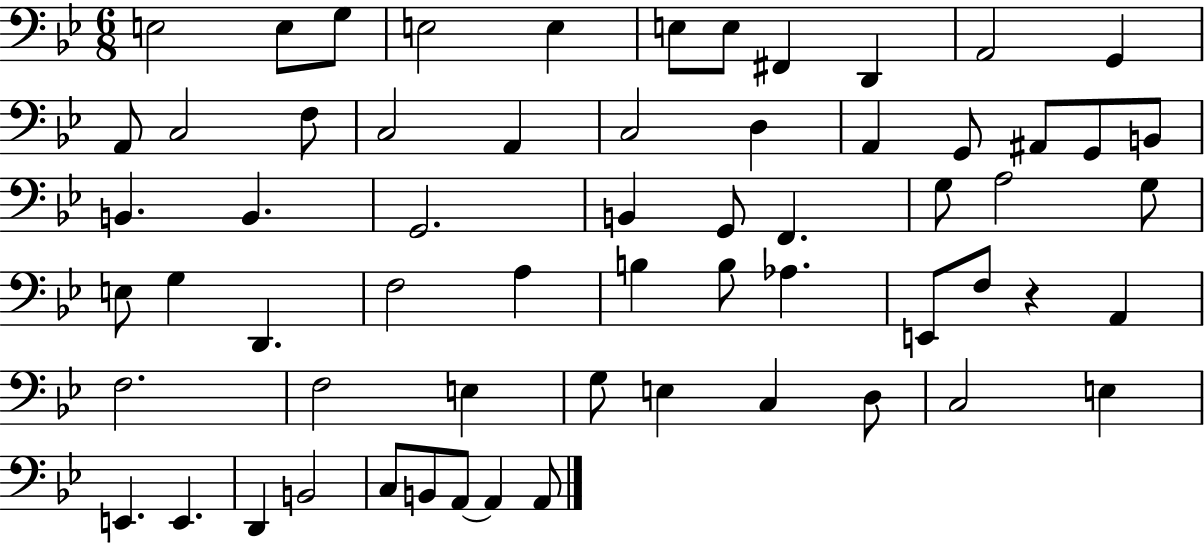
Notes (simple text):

E3/h E3/e G3/e E3/h E3/q E3/e E3/e F#2/q D2/q A2/h G2/q A2/e C3/h F3/e C3/h A2/q C3/h D3/q A2/q G2/e A#2/e G2/e B2/e B2/q. B2/q. G2/h. B2/q G2/e F2/q. G3/e A3/h G3/e E3/e G3/q D2/q. F3/h A3/q B3/q B3/e Ab3/q. E2/e F3/e R/q A2/q F3/h. F3/h E3/q G3/e E3/q C3/q D3/e C3/h E3/q E2/q. E2/q. D2/q B2/h C3/e B2/e A2/e A2/q A2/e